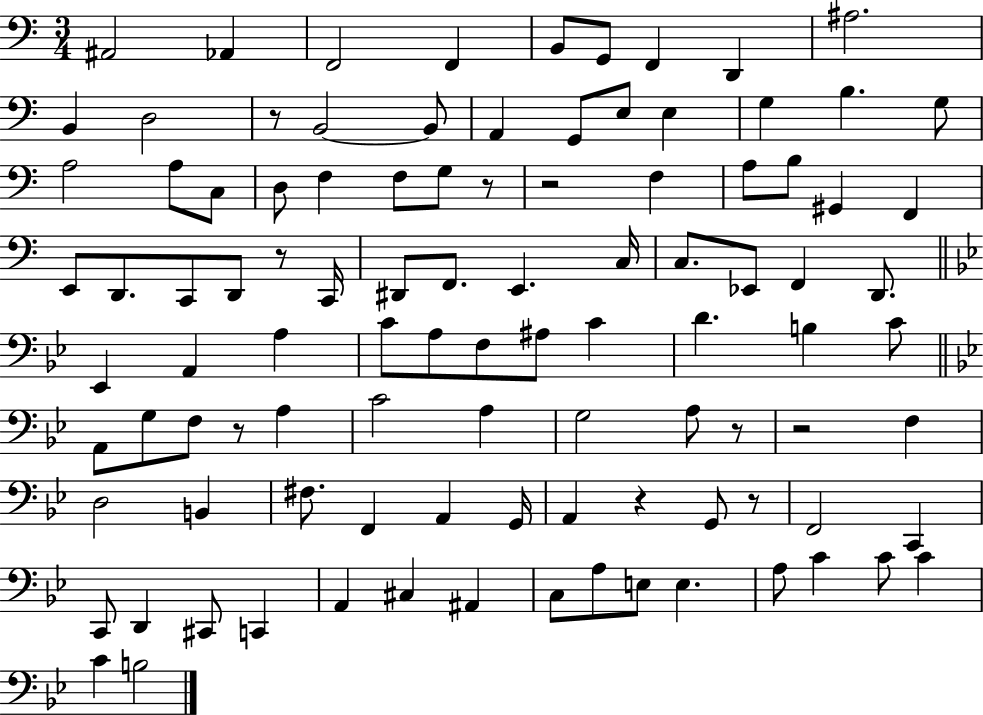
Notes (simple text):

A#2/h Ab2/q F2/h F2/q B2/e G2/e F2/q D2/q A#3/h. B2/q D3/h R/e B2/h B2/e A2/q G2/e E3/e E3/q G3/q B3/q. G3/e A3/h A3/e C3/e D3/e F3/q F3/e G3/e R/e R/h F3/q A3/e B3/e G#2/q F2/q E2/e D2/e. C2/e D2/e R/e C2/s D#2/e F2/e. E2/q. C3/s C3/e. Eb2/e F2/q D2/e. Eb2/q A2/q A3/q C4/e A3/e F3/e A#3/e C4/q D4/q. B3/q C4/e A2/e G3/e F3/e R/e A3/q C4/h A3/q G3/h A3/e R/e R/h F3/q D3/h B2/q F#3/e. F2/q A2/q G2/s A2/q R/q G2/e R/e F2/h C2/q C2/e D2/q C#2/e C2/q A2/q C#3/q A#2/q C3/e A3/e E3/e E3/q. A3/e C4/q C4/e C4/q C4/q B3/h